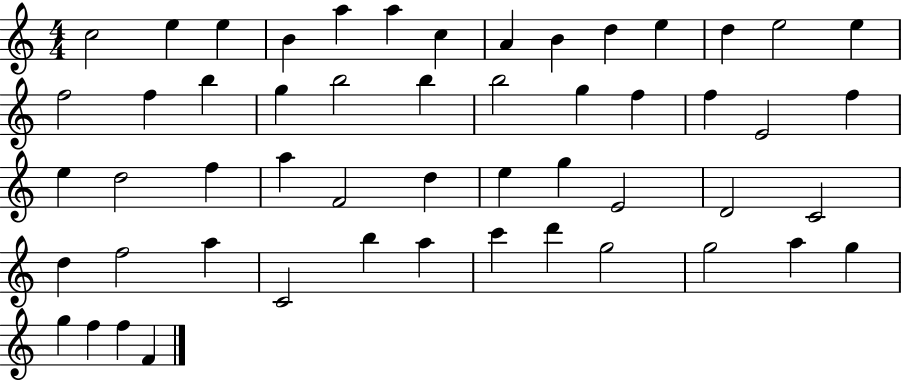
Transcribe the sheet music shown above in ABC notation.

X:1
T:
M:4/4
L:1/8
K:C
c4 e2 e2 | B2 a2 a2 c2 | A2 B2 d2 e2 | d2 e4 e2 |
f4 f2 b2 | g2 b4 b2 | b4 g2 f2 | f2 E4 f2 |
e2 d4 f2 | a2 F4 d2 | e2 g2 E4 | D4 C4 |
d2 f4 a2 | C4 b2 a2 | c'2 d'2 g4 | g4 a2 g2 |
g2 f2 f2 F2 |]